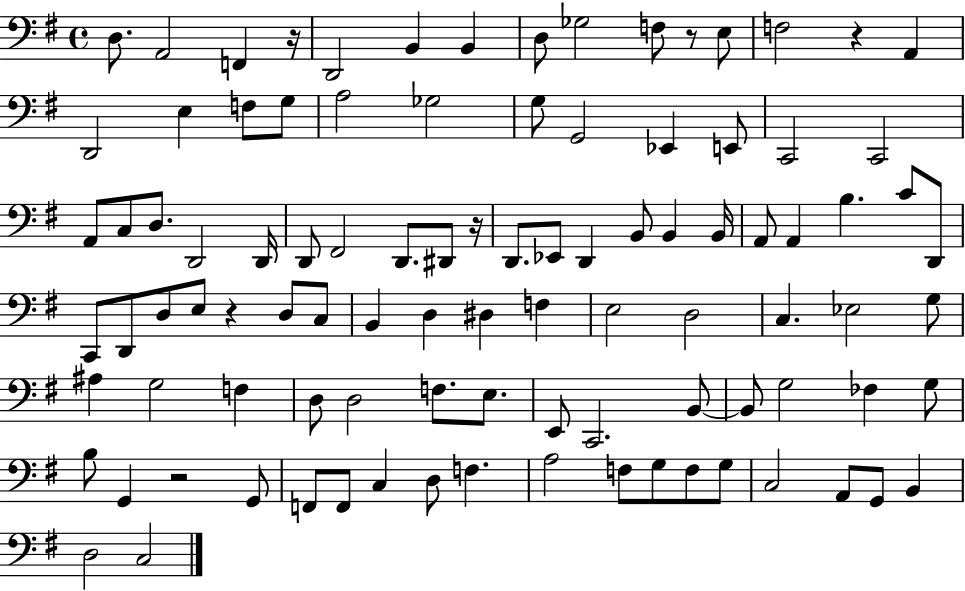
{
  \clef bass
  \time 4/4
  \defaultTimeSignature
  \key g \major
  d8. a,2 f,4 r16 | d,2 b,4 b,4 | d8 ges2 f8 r8 e8 | f2 r4 a,4 | \break d,2 e4 f8 g8 | a2 ges2 | g8 g,2 ees,4 e,8 | c,2 c,2 | \break a,8 c8 d8. d,2 d,16 | d,8 fis,2 d,8. dis,8 r16 | d,8. ees,8 d,4 b,8 b,4 b,16 | a,8 a,4 b4. c'8 d,8 | \break c,8 d,8 d8 e8 r4 d8 c8 | b,4 d4 dis4 f4 | e2 d2 | c4. ees2 g8 | \break ais4 g2 f4 | d8 d2 f8. e8. | e,8 c,2. b,8~ | b,8 g2 fes4 g8 | \break b8 g,4 r2 g,8 | f,8 f,8 c4 d8 f4. | a2 f8 g8 f8 g8 | c2 a,8 g,8 b,4 | \break d2 c2 | \bar "|."
}